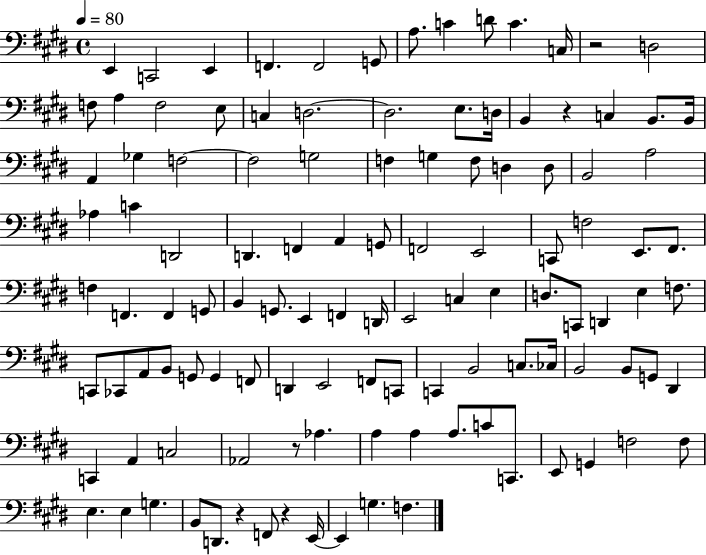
E2/q C2/h E2/q F2/q. F2/h G2/e A3/e. C4/q D4/e C4/q. C3/s R/h D3/h F3/e A3/q F3/h E3/e C3/q D3/h. D3/h. E3/e. D3/s B2/q R/q C3/q B2/e. B2/s A2/q Gb3/q F3/h F3/h G3/h F3/q G3/q F3/e D3/q D3/e B2/h A3/h Ab3/q C4/q D2/h D2/q. F2/q A2/q G2/e F2/h E2/h C2/e F3/h E2/e. F#2/e. F3/q F2/q. F2/q G2/e B2/q G2/e. E2/q F2/q D2/s E2/h C3/q E3/q D3/e. C2/e D2/q E3/q F3/e. C2/e Cb2/e A2/e B2/e G2/e G2/q F2/e D2/q E2/h F2/e C2/e C2/q B2/h C3/e. Cb3/s B2/h B2/e G2/e D#2/q C2/q A2/q C3/h Ab2/h R/e Ab3/q. A3/q A3/q A3/e. C4/e C2/e. E2/e G2/q F3/h F3/e E3/q. E3/q G3/q. B2/e D2/e. R/q F2/e R/q E2/s E2/q G3/q. F3/q.